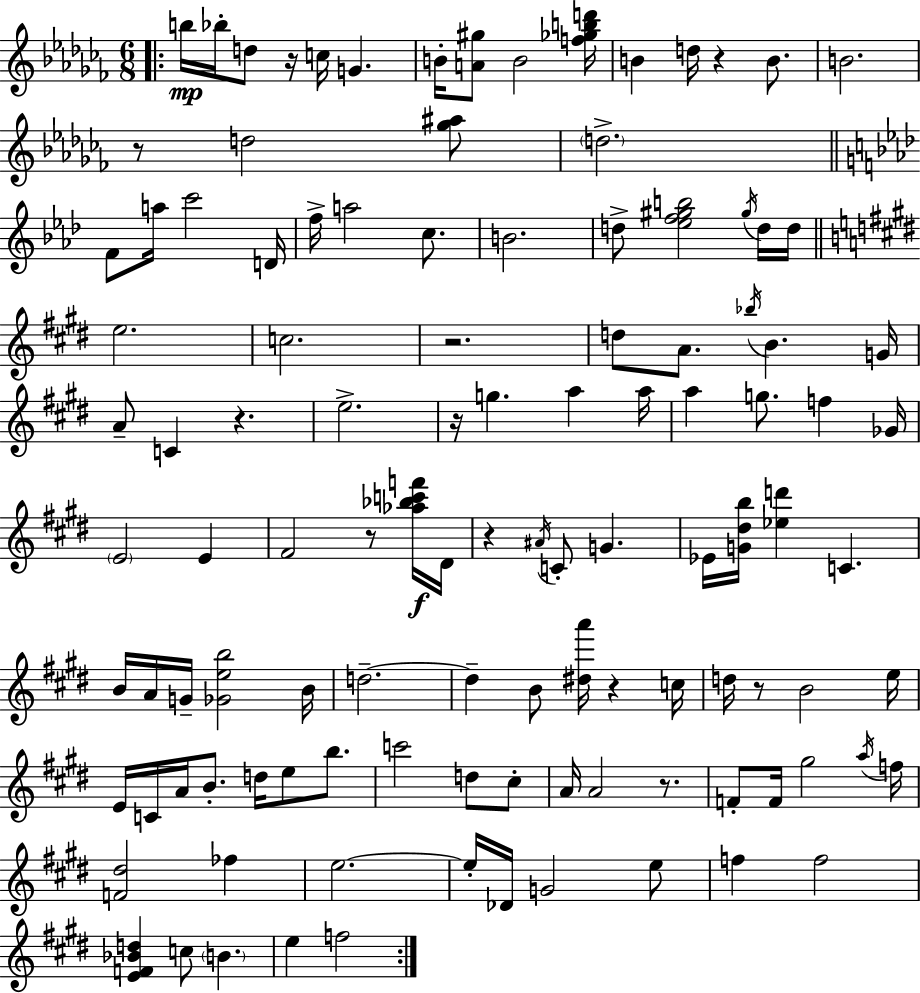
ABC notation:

X:1
T:
M:6/8
L:1/8
K:Abm
|: !mp!=b/2 ._b/2 =d z/2 =c/2 =G3 | .=B/2 [=A^g] =B4 [=f_g=b=d']/2 | =B2 =d/2 z2 =B3/2 | =B6 |
z =d4 [g^a] | !accent!=d6 ||
K:Fm
F =a/2 c'4 =D/2 | !accent!f/2 =a4 c3/2 | =B6 | !accent!=d [ef^g=b]4 {/^g/2} =d/2 =d/2 ||
K:E
e6 | =c6 | z6 | =d A3/2 {/_b/2} =B3 =G/2 |
!tenuto!A =C2 z3 | !accent!e6 | z/2 =g3 a2 a/2 | a2 =g3/2 =f2 _G/2 |
E4 E2 | F4 z !f![_a_b=c'=f']/2 D/2 | z2 {/^A/2} .=C =G3 | _E/2 [=Gdb]/2 [_e=d']2 =C3 |
B/2 A/2 !tenuto!=G/2 [_Geb]4 B/2 | !tenuto!=d6- | !tenuto!=d2 B [^da']/2 z2 =c/2 | =d/2 z B4 e/2 |
E/2 =C/2 A/2 .B3/2 =d/2 e b3/2 | =c'4 =d .^c | A/2 A4 z3/2 | .=F =F/2 g4 {/a/2} =f/2 |
[=Fd]4 _f2 | e6- | .e/2 _D/2 =G4 e | =f2 =f4 |
[E=F_B=d]2 =c =B3 | e2 =f4 :|